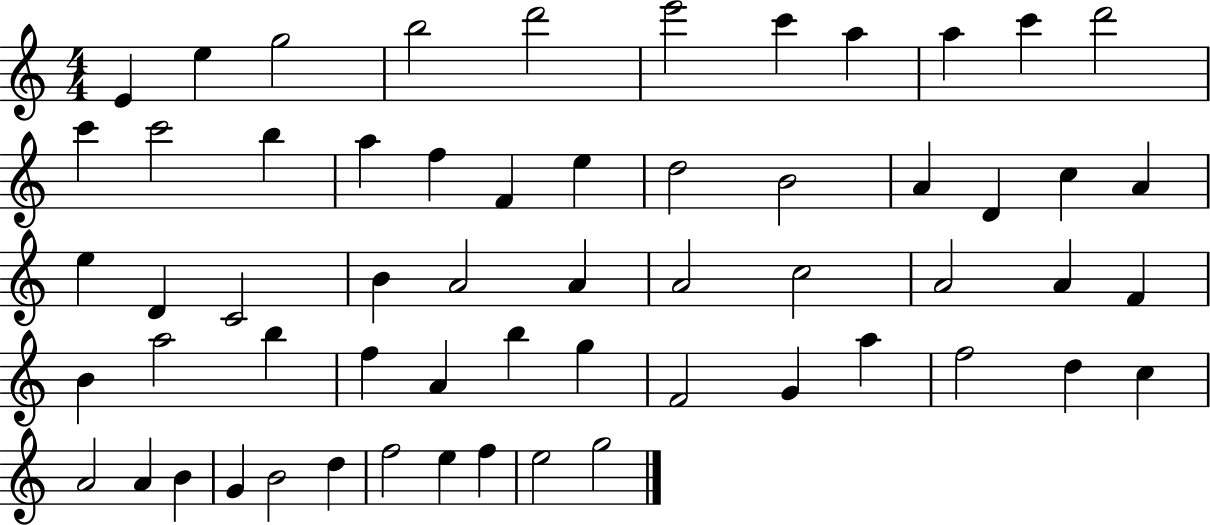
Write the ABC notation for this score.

X:1
T:
M:4/4
L:1/8
K:C
E2 e2 g4 | b4 d'4 | e'4 c'2 a2 | a2 c'2 d'4 |
c'2 c'4 b2 | a2 f2 F2 e2 | d4 B4 | A2 D2 c2 A2 |
e2 D2 C4 | B2 A4 A2 | A4 c4 | A4 A2 F2 |
B2 a4 b2 | f2 A2 b2 g2 | F4 G2 a2 | f4 d2 c2 |
A4 A2 B2 | G2 B4 d2 | f4 e2 f2 | e4 g4 |]